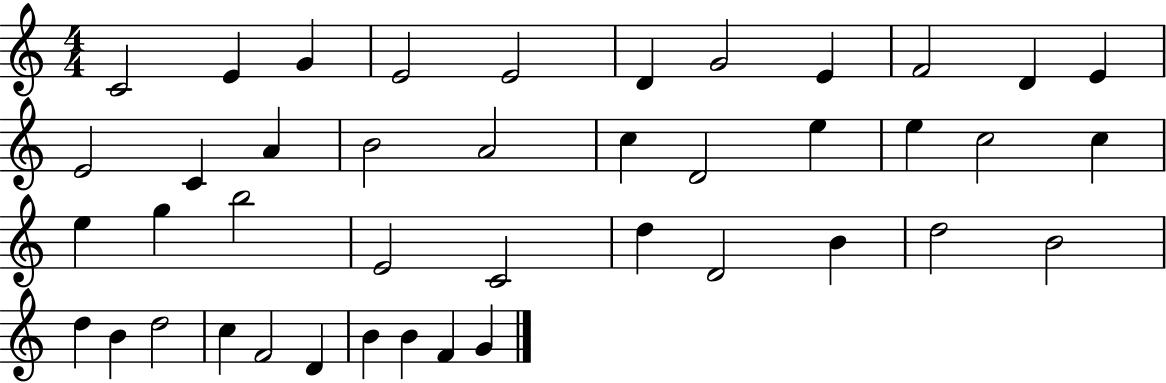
X:1
T:
M:4/4
L:1/8
K:C
C4 E2 G2 | E4 E4 | D2 G4 E2 | F4 D2 E2 |
E4 C2 A2 | B4 A4 | c2 D4 e2 | e2 c4 c2 |
e2 g2 b4 | E4 C4 | d2 D4 B2 | d4 B4 |
d2 B2 d4 | c2 F4 D2 | B2 B2 F2 G2 |]